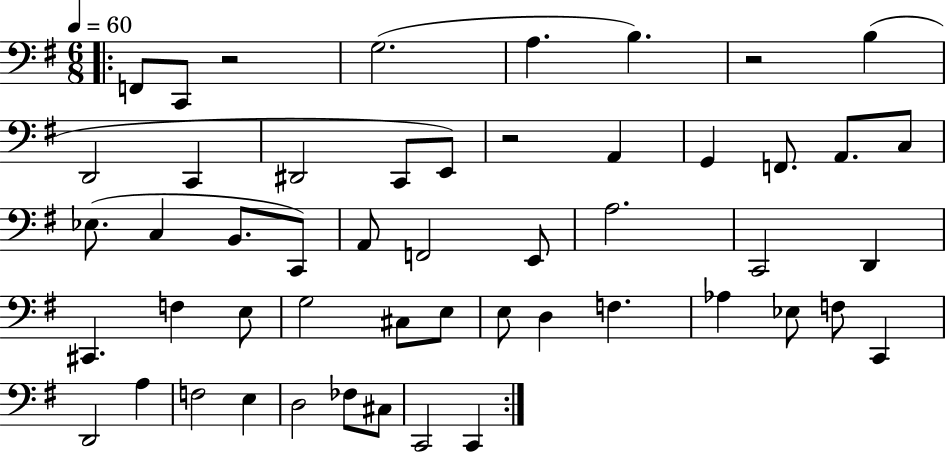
F2/e C2/e R/h G3/h. A3/q. B3/q. R/h B3/q D2/h C2/q D#2/h C2/e E2/e R/h A2/q G2/q F2/e. A2/e. C3/e Eb3/e. C3/q B2/e. C2/e A2/e F2/h E2/e A3/h. C2/h D2/q C#2/q. F3/q E3/e G3/h C#3/e E3/e E3/e D3/q F3/q. Ab3/q Eb3/e F3/e C2/q D2/h A3/q F3/h E3/q D3/h Fb3/e C#3/e C2/h C2/q